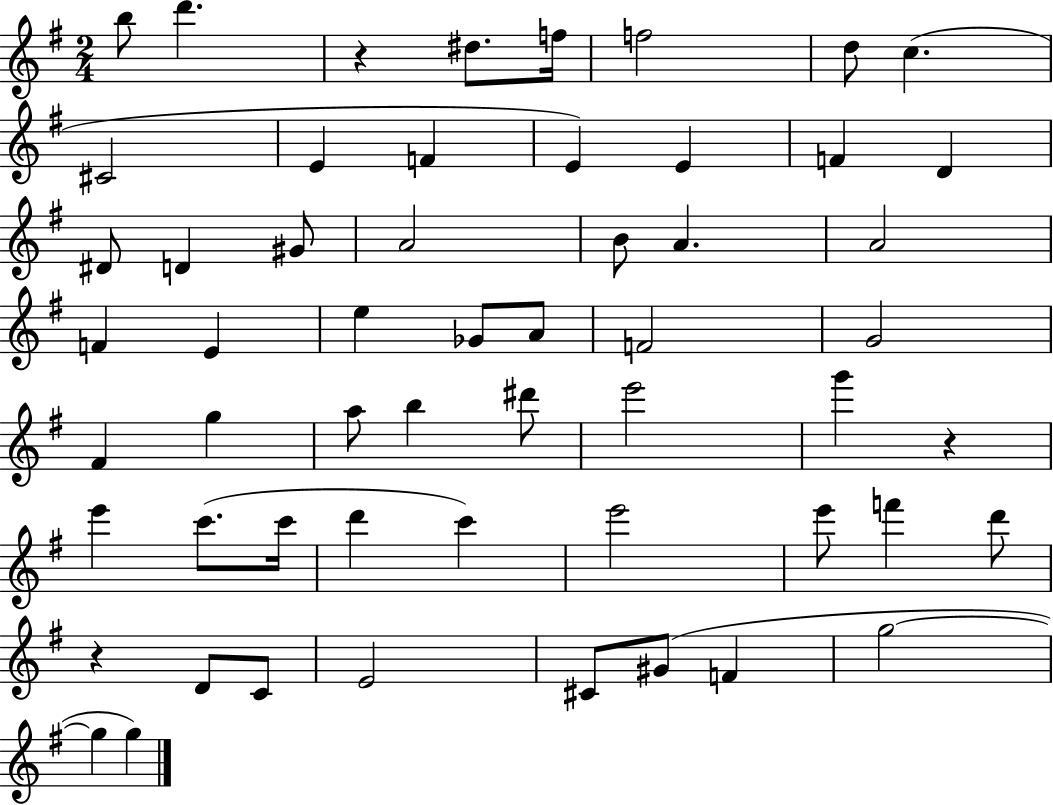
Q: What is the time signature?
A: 2/4